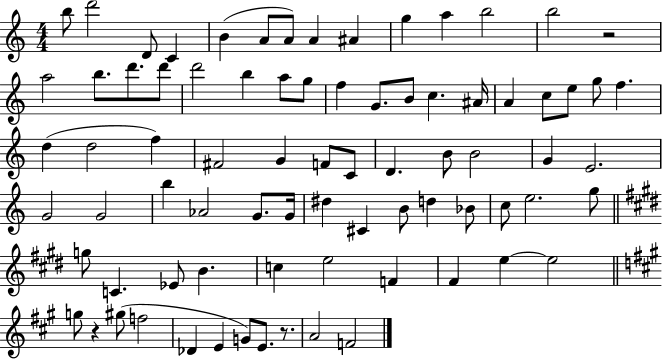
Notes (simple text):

B5/e D6/h D4/e C4/q B4/q A4/e A4/e A4/q A#4/q G5/q A5/q B5/h B5/h R/h A5/h B5/e. D6/e. D6/e D6/h B5/q A5/e G5/e F5/q G4/e. B4/e C5/q. A#4/s A4/q C5/e E5/e G5/e F5/q. D5/q D5/h F5/q F#4/h G4/q F4/e C4/e D4/q. B4/e B4/h G4/q E4/h. G4/h G4/h B5/q Ab4/h G4/e. G4/s D#5/q C#4/q B4/e D5/q Bb4/e C5/e E5/h. G5/e G5/e C4/q. Eb4/e B4/q. C5/q E5/h F4/q F#4/q E5/q E5/h G5/e R/q G#5/e F5/h Db4/q E4/q G4/e E4/e. R/e. A4/h F4/h